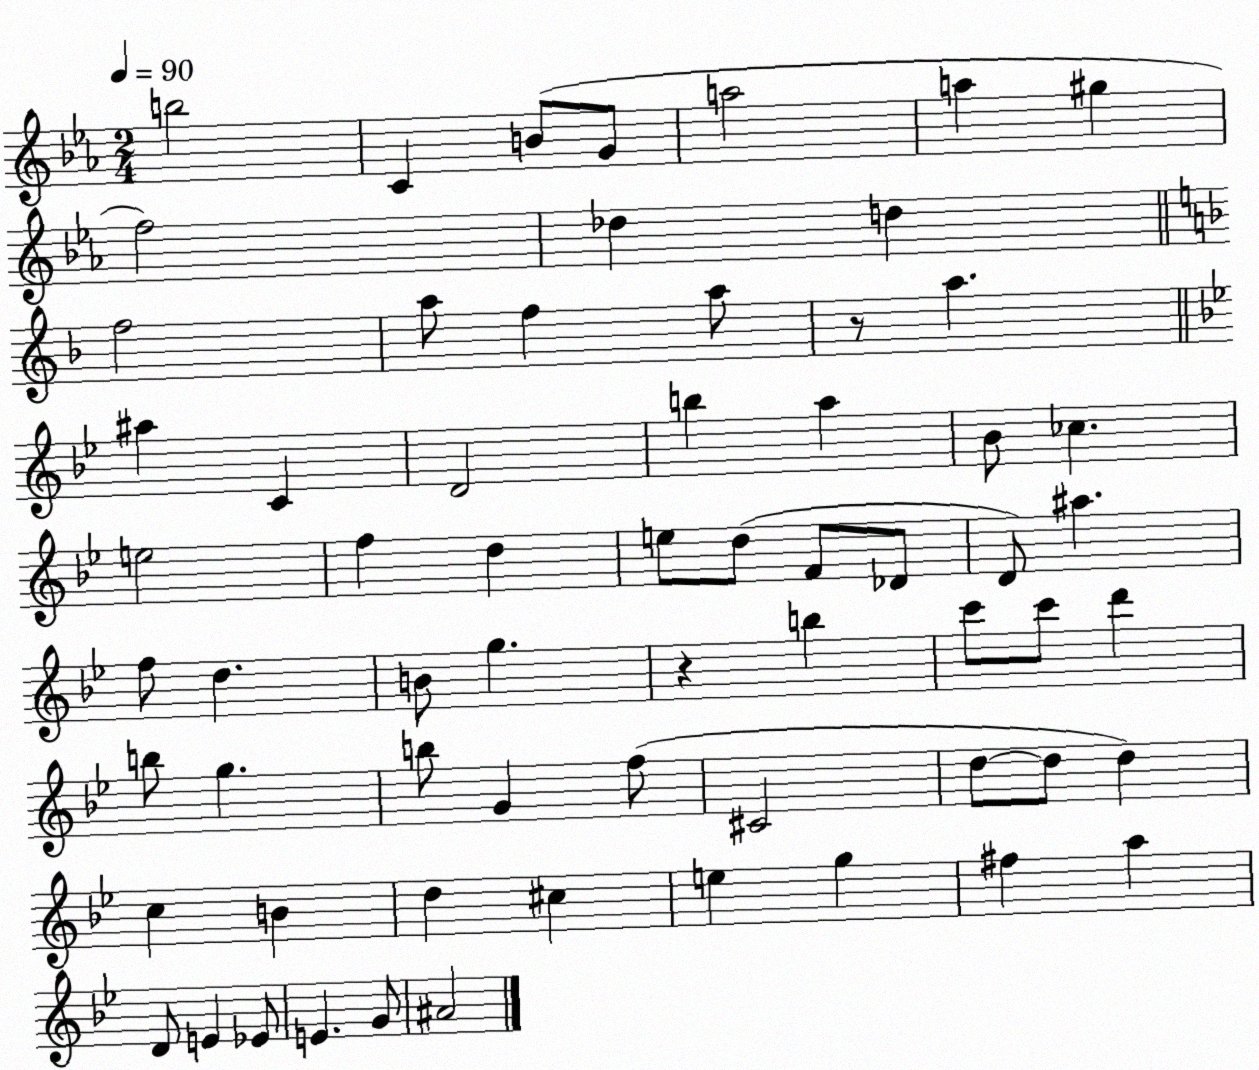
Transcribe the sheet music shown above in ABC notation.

X:1
T:
M:2/4
L:1/8
Q:1/4=90
K:Eb
=b4 | C2 (=B G | =a4 | =a2 ^g2 |
f4) | _d2 =d2 ||
K:F
f4 | a f2 a | z a3 ||
K:Gm
^a2 C2 | D4 | =b2 a2 | B _c3 |
=e4 | f2 d2 | =e (d F _D | D) ^a3 |
f d3 | =B g3 | z2 =b2 | c' c' d'2 |
=b g3 | =b G2 (f | ^C4 | d- d d2) |
c2 =B2 | d2 ^c2 | =e2 g2 | ^f2 a2 |
D =E2 _E | =E3 G | ^A4 |]